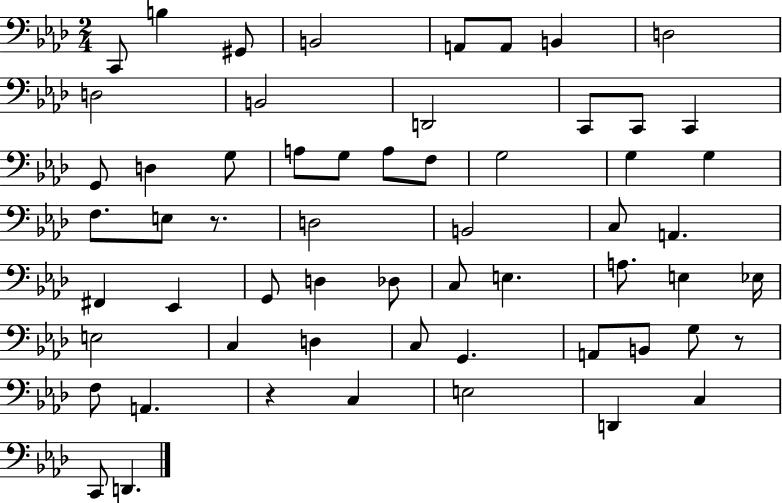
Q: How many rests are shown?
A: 3